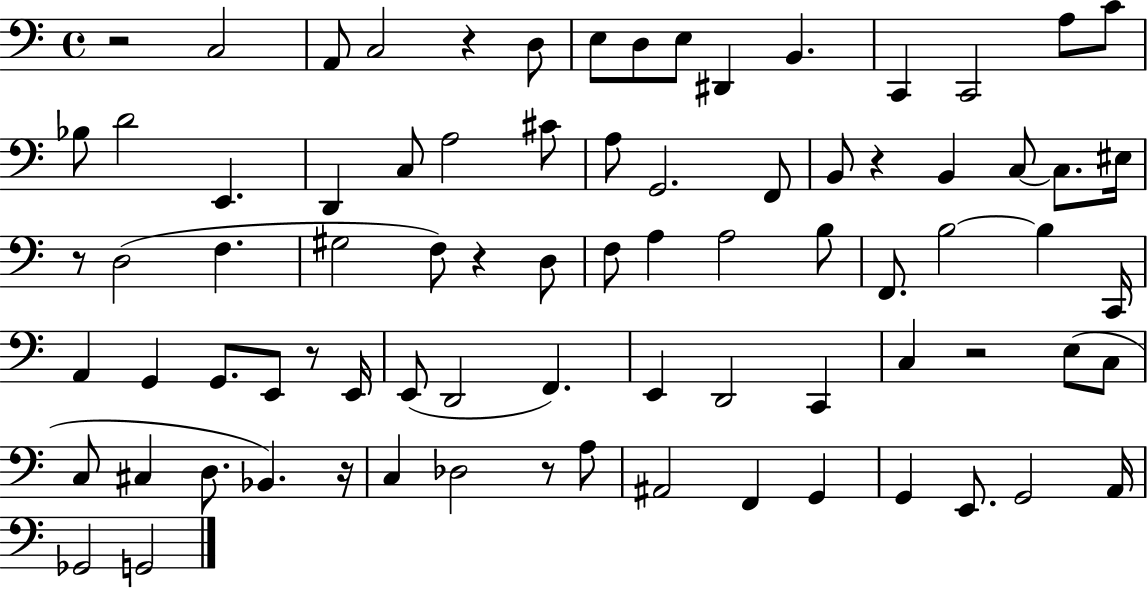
R/h C3/h A2/e C3/h R/q D3/e E3/e D3/e E3/e D#2/q B2/q. C2/q C2/h A3/e C4/e Bb3/e D4/h E2/q. D2/q C3/e A3/h C#4/e A3/e G2/h. F2/e B2/e R/q B2/q C3/e C3/e. E#3/s R/e D3/h F3/q. G#3/h F3/e R/q D3/e F3/e A3/q A3/h B3/e F2/e. B3/h B3/q C2/s A2/q G2/q G2/e. E2/e R/e E2/s E2/e D2/h F2/q. E2/q D2/h C2/q C3/q R/h E3/e C3/e C3/e C#3/q D3/e. Bb2/q. R/s C3/q Db3/h R/e A3/e A#2/h F2/q G2/q G2/q E2/e. G2/h A2/s Gb2/h G2/h